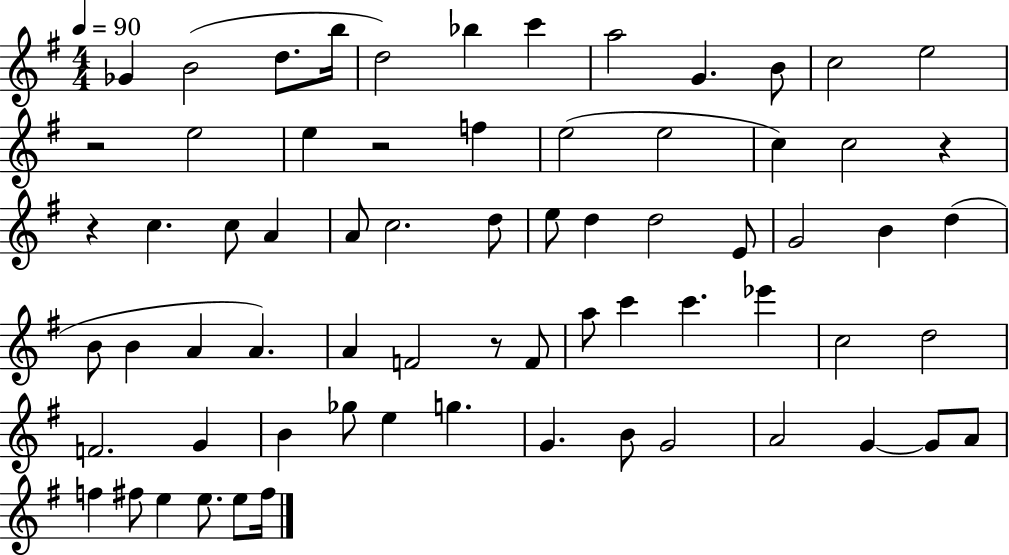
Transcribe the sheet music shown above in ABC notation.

X:1
T:
M:4/4
L:1/8
Q:1/4=90
K:G
_G2 (B4 d3/2 b/2 | d4) _b2 c'2 | a4 G3 B | c4 e4 |
z4 e4 | e2 z4 =f2 | (e4 e4 | c2) c4 z2 |
z2 c3 c A2 | A c6 d | e d2 d4 E | G4 B2 (d2 |
B B2 A2 A3) | A2 =F4 z =F | a c'2 c'3 _e'2 | c4 d4 |
=F6 G2 | B2 _g e2 =g3 | G3 B G4 | A4 G2- G A |
=f2 ^f e2 e3/2 e ^f/2 |]